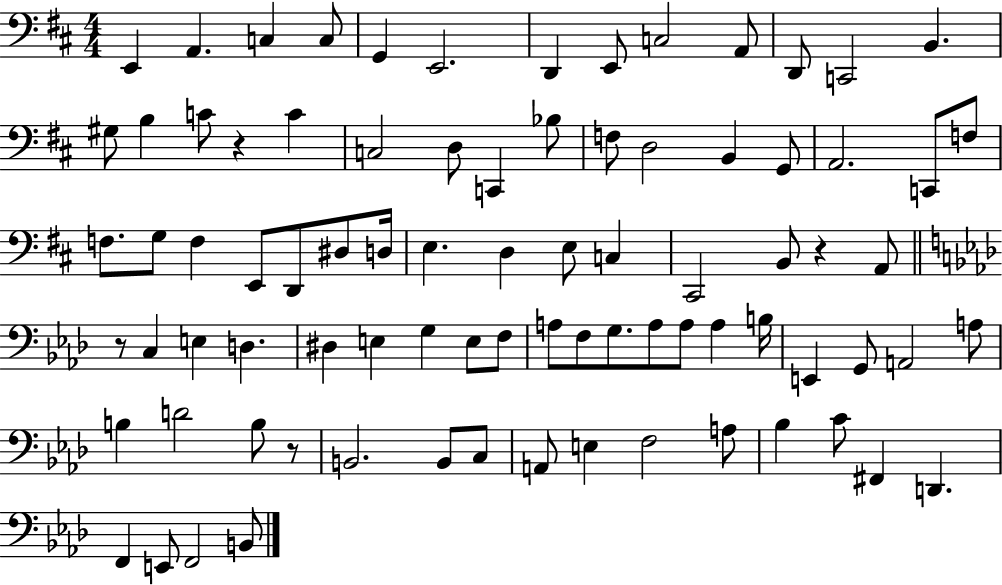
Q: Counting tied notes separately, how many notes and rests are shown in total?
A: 83